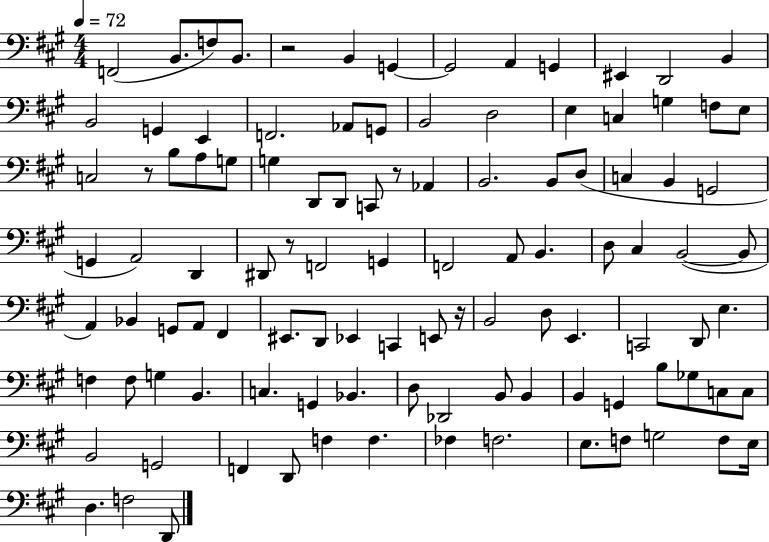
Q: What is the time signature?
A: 4/4